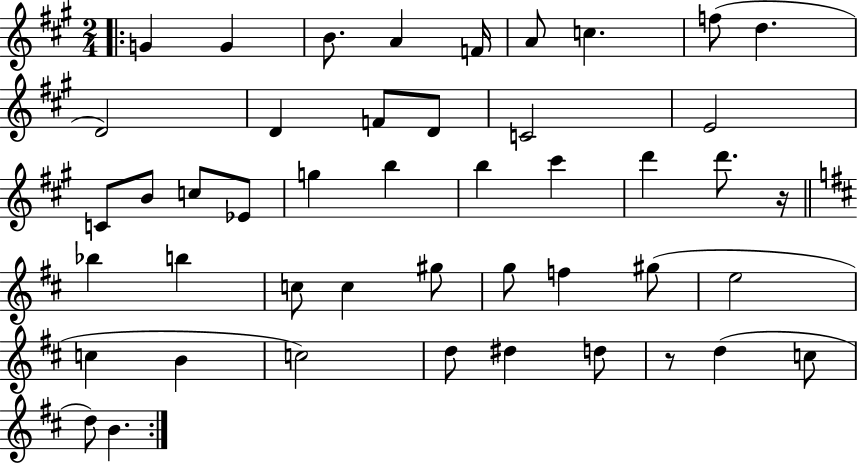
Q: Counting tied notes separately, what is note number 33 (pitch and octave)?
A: G#5